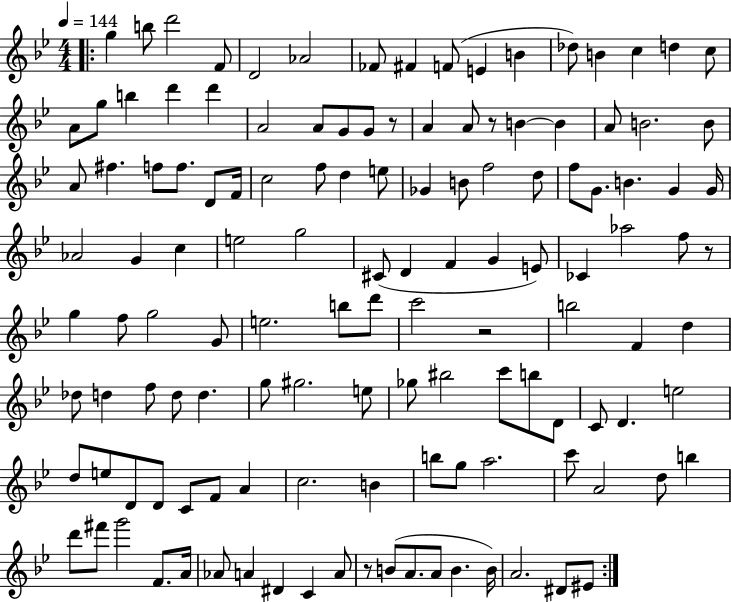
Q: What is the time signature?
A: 4/4